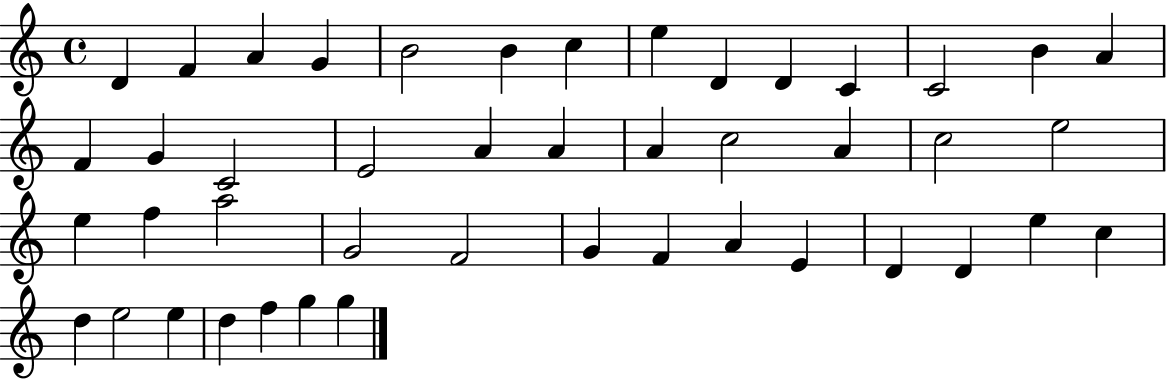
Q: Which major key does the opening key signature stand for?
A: C major